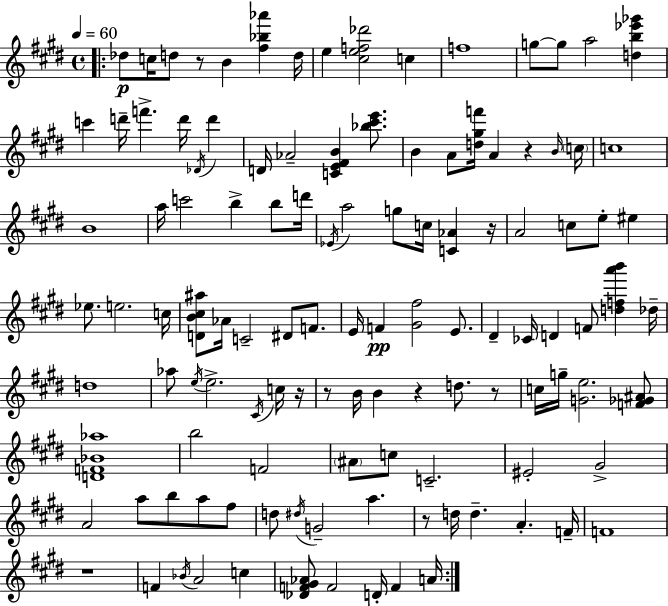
Db5/e C5/s D5/e R/e B4/q [F#5,Bb5,Ab6]/q D5/s E5/q [C#5,E5,F5,Db6]/h C5/q F5/w G5/e G5/e A5/h [D5,B5,Eb6,Gb6]/q C6/q D6/s F6/q. D6/s {Db4/s} D6/q D4/s Ab4/h [C4,E4,F#4,B4]/q [Bb5,C#6,E6]/e. B4/q A4/e [D5,G#5,F6]/s A4/q R/q {B4/s} C5/s C5/w B4/w A5/s C6/h B5/q B5/e D6/s {Eb4/s} A5/h G5/e C5/s [C4,Ab4]/q R/s A4/h C5/e E5/e E#5/q Eb5/e. E5/h. C5/s [D4,B4,C#5,A#5]/e Ab4/s C4/h D#4/e F4/e. E4/s F4/q [G#4,F#5]/h E4/e. D#4/q Cb4/s D4/q F4/e [D5,F5,A6,B6]/q Db5/s D5/w Ab5/e {E5/s} E5/h. {C#4/s} C5/s R/s R/e B4/s B4/q R/q D5/e. R/e C5/s G5/s [G4,E5]/h. [F4,Gb4,A#4]/e [D4,F4,Bb4,Ab5]/w B5/h F4/h A#4/e C5/e C4/h. E#4/h G#4/h A4/h A5/e B5/e A5/e F#5/e D5/e {D#5/s} G4/h A5/q. R/e D5/s D5/q. A4/q. F4/s F4/w R/w F4/q {Bb4/s} A4/h C5/q [Db4,F4,G#4,Ab4]/e F4/h D4/s F4/q A4/s